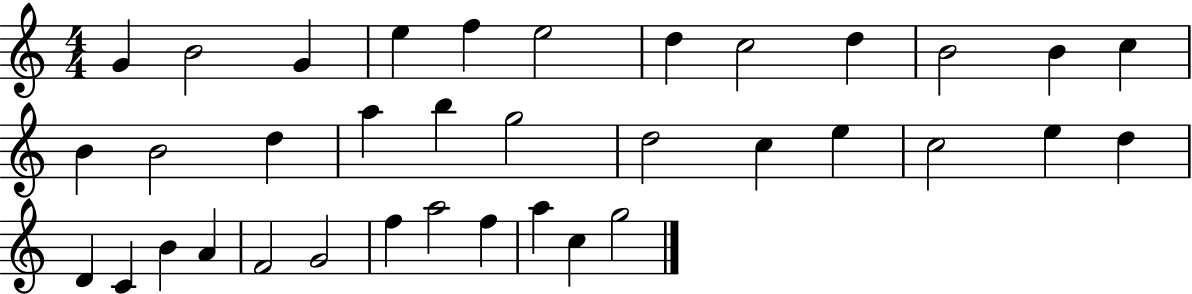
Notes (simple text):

G4/q B4/h G4/q E5/q F5/q E5/h D5/q C5/h D5/q B4/h B4/q C5/q B4/q B4/h D5/q A5/q B5/q G5/h D5/h C5/q E5/q C5/h E5/q D5/q D4/q C4/q B4/q A4/q F4/h G4/h F5/q A5/h F5/q A5/q C5/q G5/h